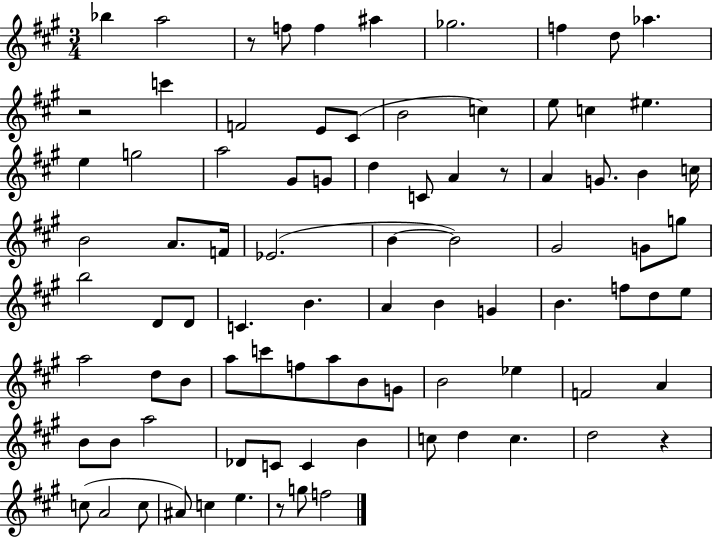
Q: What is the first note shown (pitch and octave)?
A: Bb5